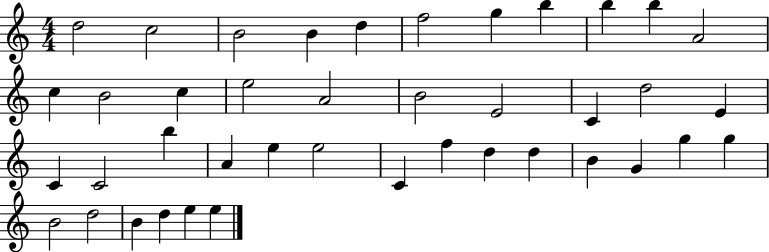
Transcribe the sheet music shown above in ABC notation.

X:1
T:
M:4/4
L:1/8
K:C
d4 c4 | B4 B2 d2 | f4 g2 b2 | b2 b2 A4 |
c2 B4 c2 | e4 A4 | B4 E4 | C2 d4 E2 |
C2 C4 b2 | A2 e2 e4 | C2 f2 d2 d2 | B2 G2 g2 g2 |
B4 d4 | B2 d2 e2 e2 |]